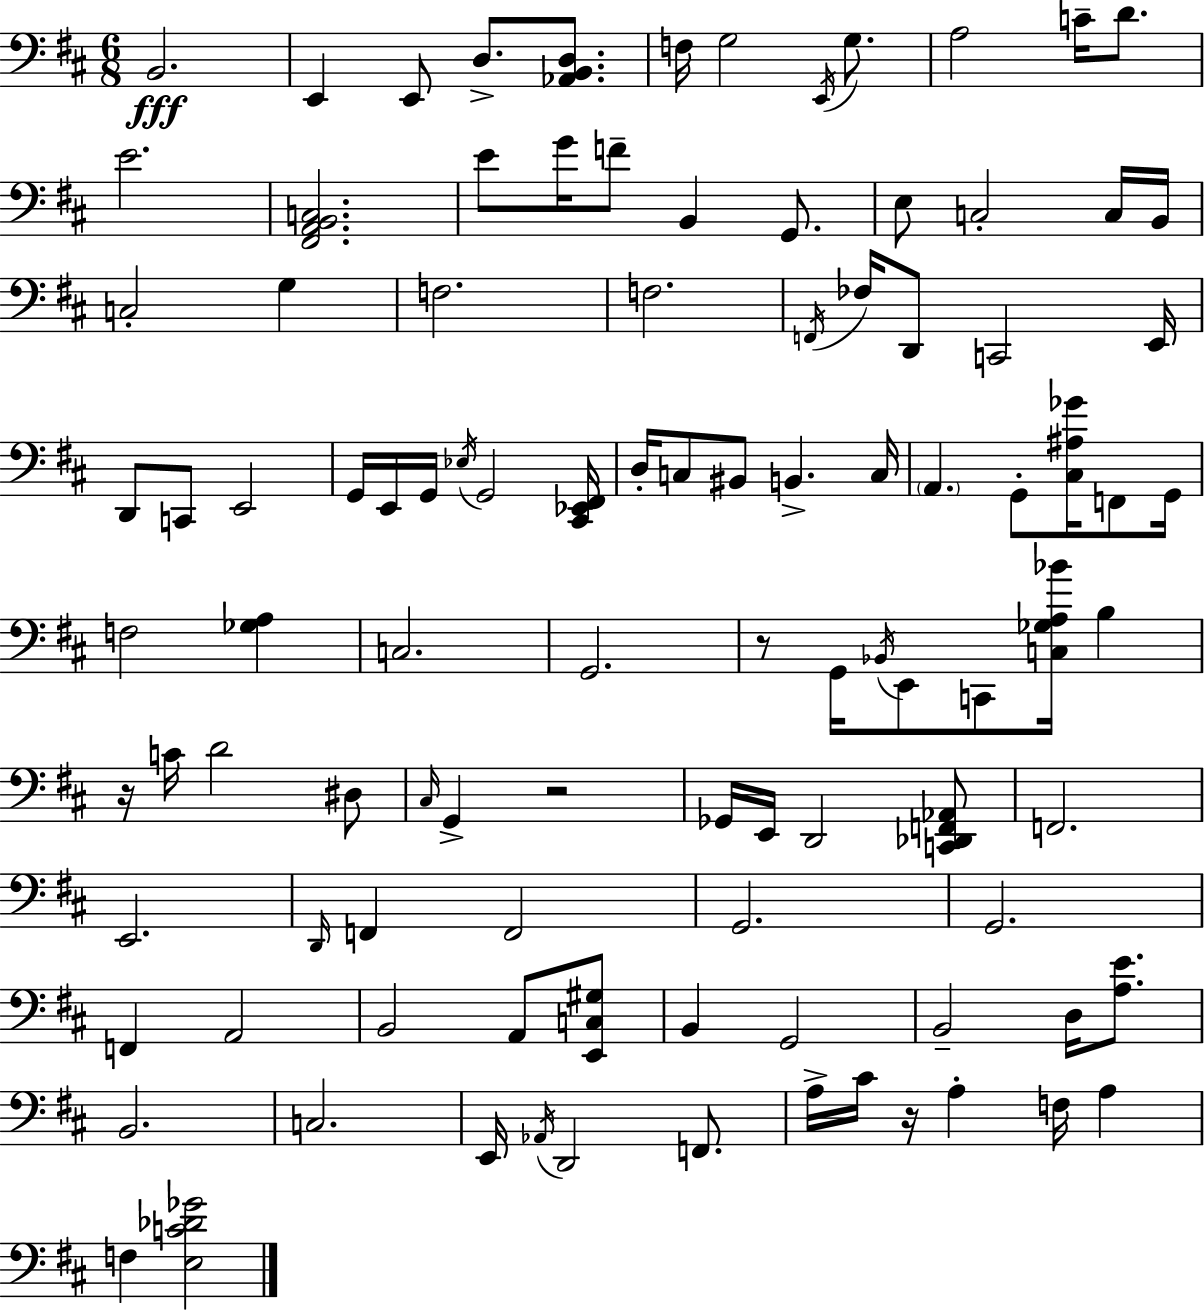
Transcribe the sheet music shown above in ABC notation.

X:1
T:
M:6/8
L:1/8
K:D clef=bass
!fff!B,,6 | E,,2 E,, !accent!D,3/2 [_A,,B,,D,]3/2 | =F,/2 G,4 {/E,,/2} G,3/2 | A,4 !tenuto!=C/2 D3/2 |
E6 | [F,,A,,B,,=C,]6 | E G/2 !tenuto!=F B,,2 G,,3/2 | E, .=C,4 =C,/2 B,,/2 |
.=C,4 G,2 | =F,6 | =F,6 | {/=F,,/2} _F,/2 D,, =C,,4 E,,/2 |
D,, =C,, E,,4 | G,,/2 E,,/2 G,,/2 {/_E,/2} G,,4 [C,,_E,,F,,]/2 | .D,/2 =C, ^B,, !accent!=B,,3 =C,/2 | A,,3 .G,, [C,^A,_G]/2 =F,, =G,,/2 |
=F,4 [_G,A,]2 | =C,6 | G,,6 | z G,,/2 {/_B,,/2} E,, =C,, [=C,_G,A,_B]/2 =B,2 |
z/2 =C/2 D4 ^D, | {C,/2} !accent!G,,2 z4 | _G,,/2 E,,/2 D,,4 [=C,,_D,,=F,,_A,,] | =F,,6 |
E,,6 | {D,,/2} =F,,2 =F,,4 | G,,6 | G,,6 |
=F,,2 A,,4 | B,,4 A,, [E,,=C,^G,] | B,,2 G,,4 | !tenuto!B,,4 D,/2 [A,E]3/2 |
B,,6 | =C,6 | E,,/2 {/_A,,/2} D,,4 =F,,3/2 | !accent!A,/2 C/2 z/2 .A,2 =F,/2 A,2 |
=F,2 [E,=C_D_G]4 |]